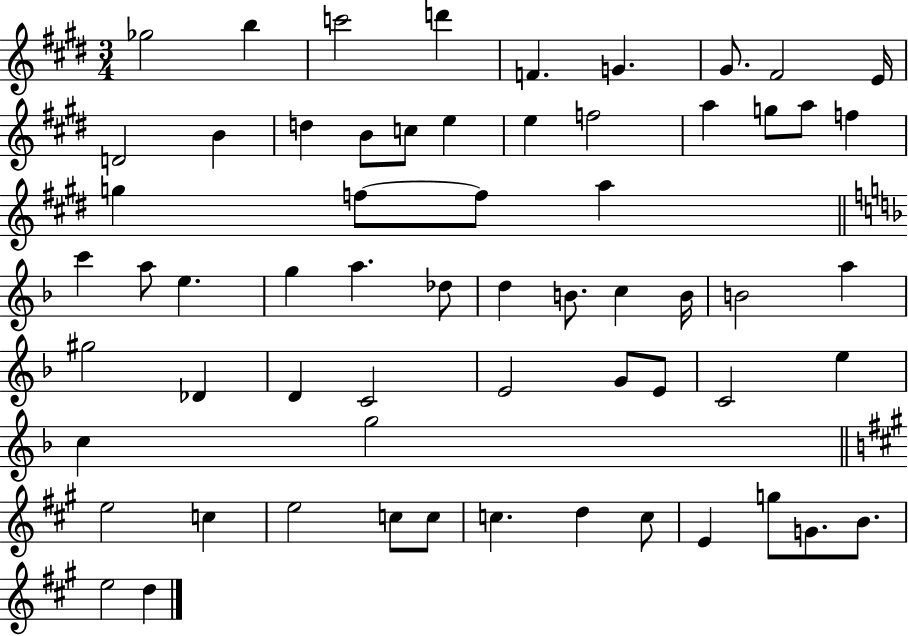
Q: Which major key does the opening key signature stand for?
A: E major